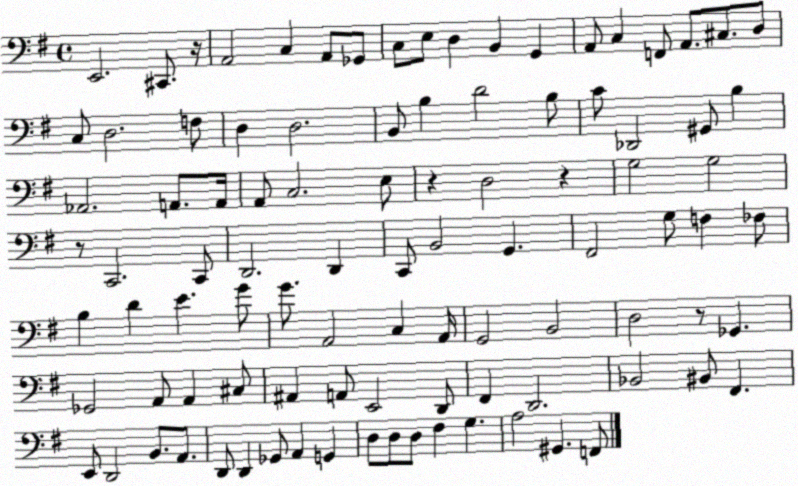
X:1
T:
M:C
L:1/8
K:G clef=bass
E,,6 ^C,,3/2 z/2 | A,,4 C,2 A,, _G,, | C, E, D,2 B,,2 G,,2 | A,, C,2 =F,, A,,3/2 ^C,3/2 D, |
C, D,6 =F, | D,2 D,6 | B,, B,2 D4 B, | C _D,,4 ^G,, B,2 |
_A,,6 =A,,3/2 =A,,/2 | A,, C,6 E, | z2 D,4 z2 | G,4 G,4 |
z C,,6 C,, | D,,6 D,,2 | C,, B,,4 G,,3 | F,,4 G, =F,2 _F, |
B,2 D2 E3 G | G3/2 A,,4 C,2 A,,/2 | G,,4 B,,4 | D,4 z _G,,3 |
_G,,4 A,, A,,2 ^C, | ^A,,2 =A,, E,,4 D,, | F,,2 D,,6 | _B,,4 ^B,, F,,3 |
E,, D,,4 B,,3/2 A,,3/2 | D,, D,,2 _G,, A,,2 =G,,2 | D, D, D, F,2 G,3 | A,4 ^G,,3 =F,, |]